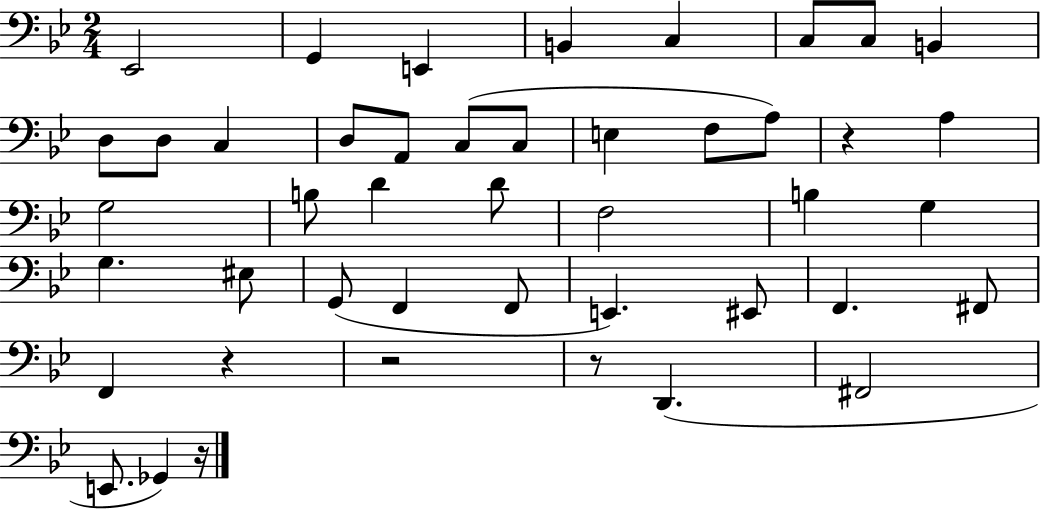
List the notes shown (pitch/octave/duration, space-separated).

Eb2/h G2/q E2/q B2/q C3/q C3/e C3/e B2/q D3/e D3/e C3/q D3/e A2/e C3/e C3/e E3/q F3/e A3/e R/q A3/q G3/h B3/e D4/q D4/e F3/h B3/q G3/q G3/q. E#3/e G2/e F2/q F2/e E2/q. E#2/e F2/q. F#2/e F2/q R/q R/h R/e D2/q. F#2/h E2/e. Gb2/q R/s